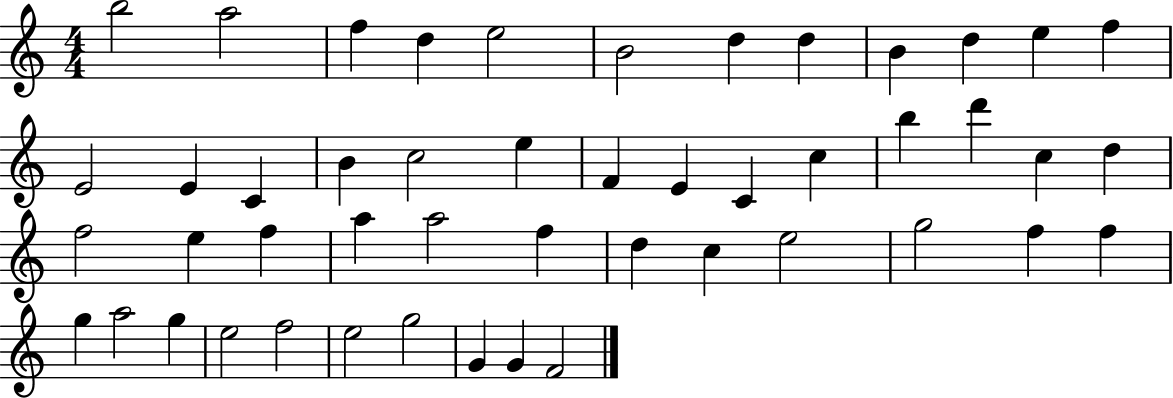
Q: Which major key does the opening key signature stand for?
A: C major